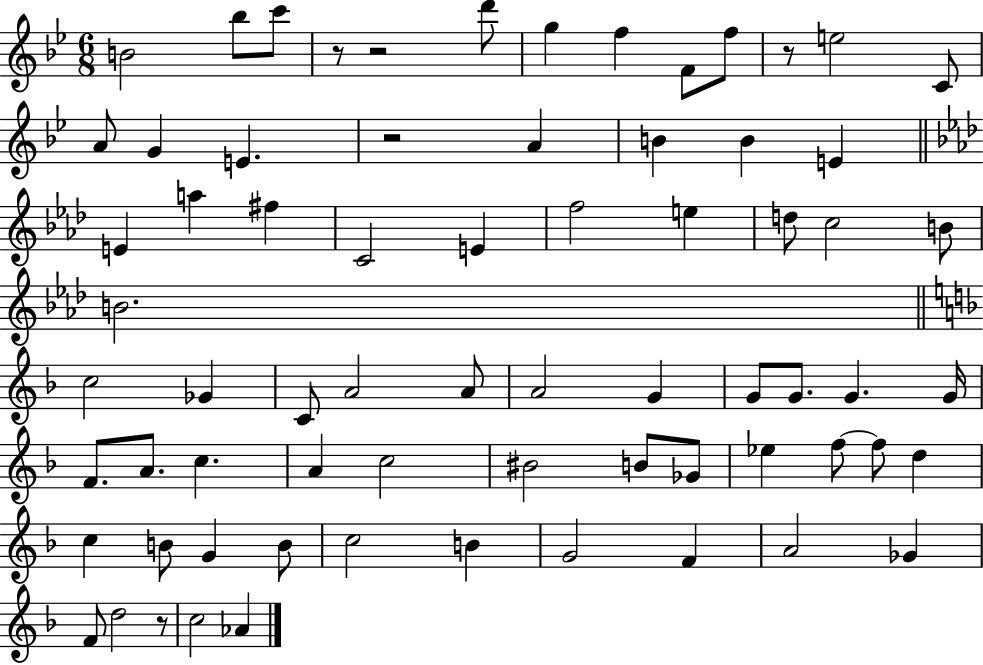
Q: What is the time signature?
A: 6/8